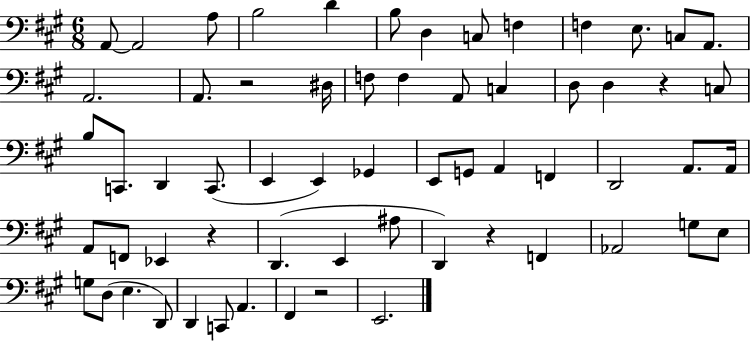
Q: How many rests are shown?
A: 5